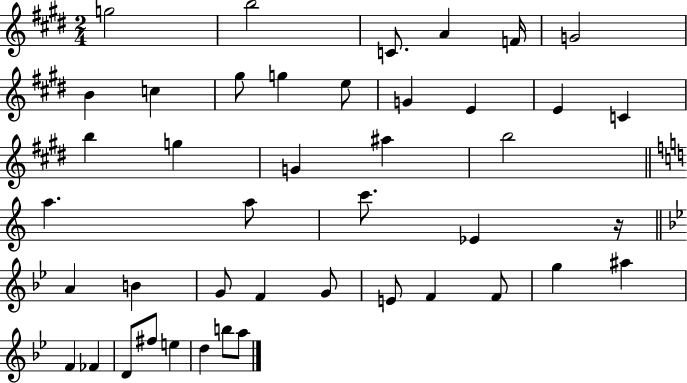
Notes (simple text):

G5/h B5/h C4/e. A4/q F4/s G4/h B4/q C5/q G#5/e G5/q E5/e G4/q E4/q E4/q C4/q B5/q G5/q G4/q A#5/q B5/h A5/q. A5/e C6/e. Eb4/q R/s A4/q B4/q G4/e F4/q G4/e E4/e F4/q F4/e G5/q A#5/q F4/q Fb4/q D4/e F#5/e E5/q D5/q B5/e A5/e